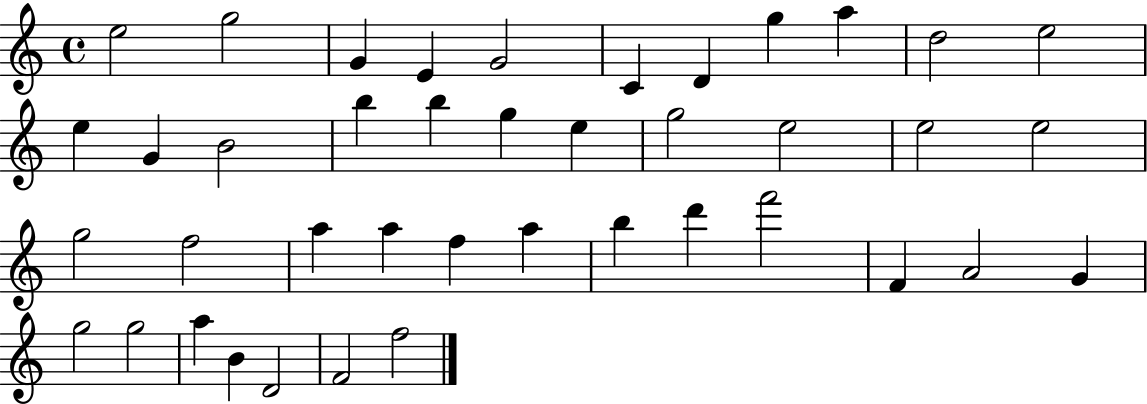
{
  \clef treble
  \time 4/4
  \defaultTimeSignature
  \key c \major
  e''2 g''2 | g'4 e'4 g'2 | c'4 d'4 g''4 a''4 | d''2 e''2 | \break e''4 g'4 b'2 | b''4 b''4 g''4 e''4 | g''2 e''2 | e''2 e''2 | \break g''2 f''2 | a''4 a''4 f''4 a''4 | b''4 d'''4 f'''2 | f'4 a'2 g'4 | \break g''2 g''2 | a''4 b'4 d'2 | f'2 f''2 | \bar "|."
}